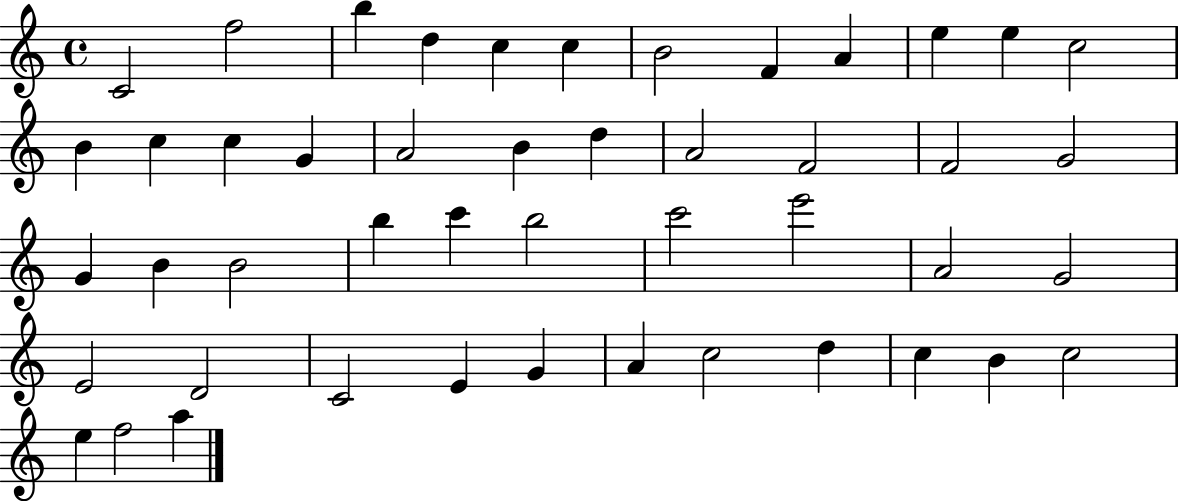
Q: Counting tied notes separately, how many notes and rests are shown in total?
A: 47